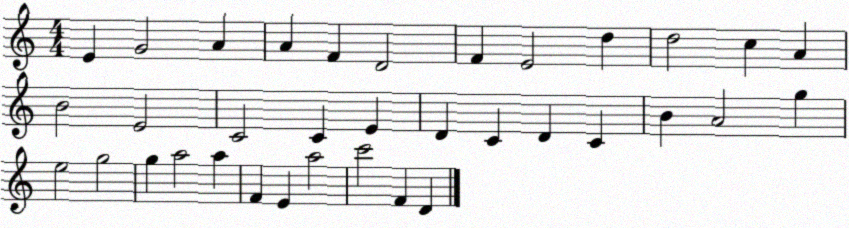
X:1
T:
M:4/4
L:1/8
K:C
E2 G4 A2 | A2 F2 D4 | F2 E4 d2 | d4 c2 A2 |
B4 E4 | C4 C2 E2 | D2 C2 D2 C2 | B2 A4 g2 |
e4 g4 | g2 a4 a2 | F2 E2 a4 | c'4 F2 D2 |]